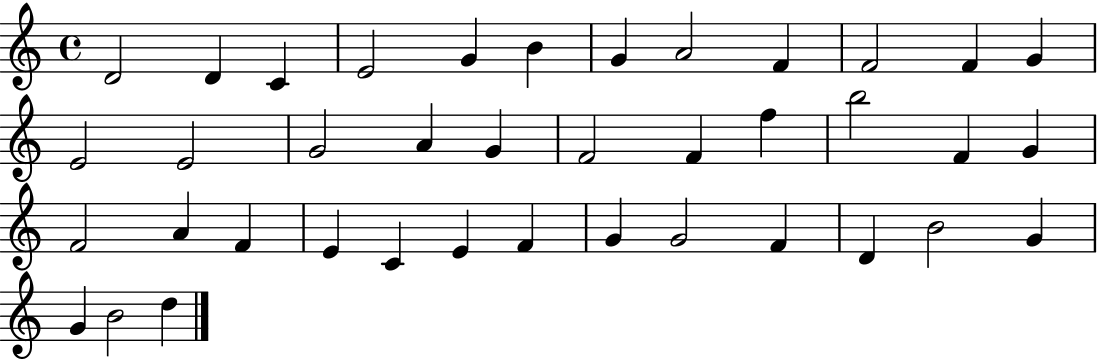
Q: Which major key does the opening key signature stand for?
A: C major